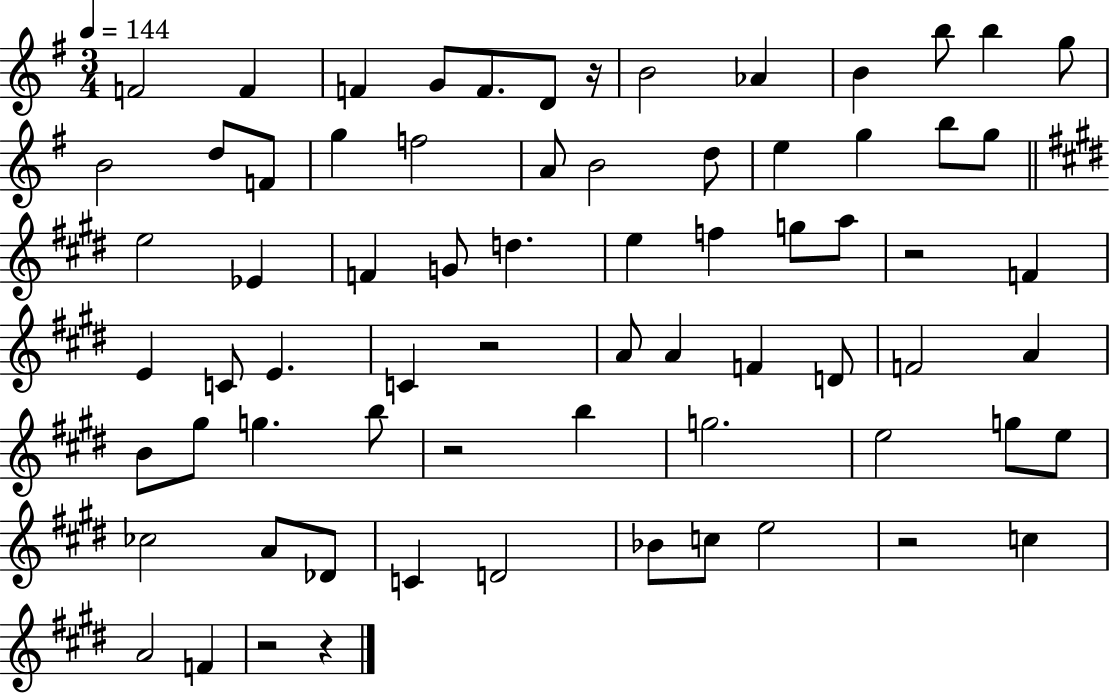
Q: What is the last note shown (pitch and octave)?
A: F4